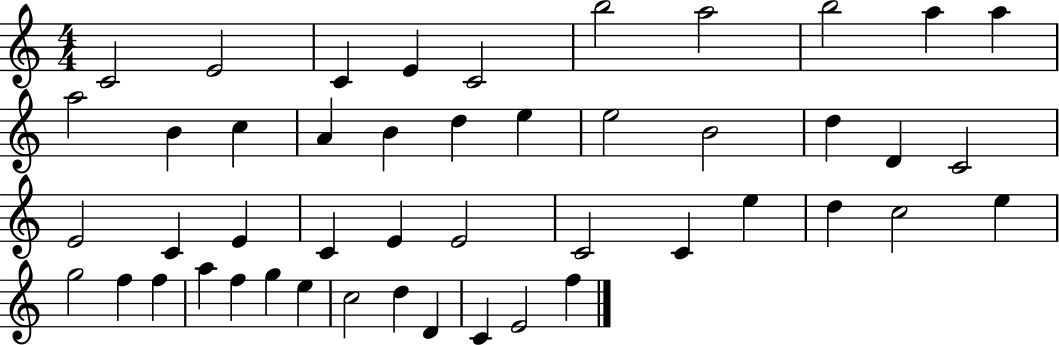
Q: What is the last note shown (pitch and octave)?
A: F5